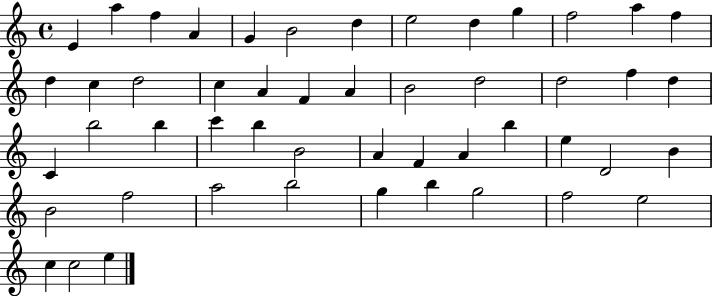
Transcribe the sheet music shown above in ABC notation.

X:1
T:
M:C
L:1/8
K:C
E2 a2 f2 A2 | G2 B4 d2 | e4 d2 g2 | f4 a2 f2 |
d2 c2 d4 | c2 A2 F2 A2 | B4 d4 | d4 f2 d2 |
C2 b4 b2 | c'2 b2 B4 | A2 F2 A2 b2 | e2 D4 B2 |
B4 f4 | a4 b4 | g2 b2 g4 | f4 e4 |
c2 c4 e2 |]